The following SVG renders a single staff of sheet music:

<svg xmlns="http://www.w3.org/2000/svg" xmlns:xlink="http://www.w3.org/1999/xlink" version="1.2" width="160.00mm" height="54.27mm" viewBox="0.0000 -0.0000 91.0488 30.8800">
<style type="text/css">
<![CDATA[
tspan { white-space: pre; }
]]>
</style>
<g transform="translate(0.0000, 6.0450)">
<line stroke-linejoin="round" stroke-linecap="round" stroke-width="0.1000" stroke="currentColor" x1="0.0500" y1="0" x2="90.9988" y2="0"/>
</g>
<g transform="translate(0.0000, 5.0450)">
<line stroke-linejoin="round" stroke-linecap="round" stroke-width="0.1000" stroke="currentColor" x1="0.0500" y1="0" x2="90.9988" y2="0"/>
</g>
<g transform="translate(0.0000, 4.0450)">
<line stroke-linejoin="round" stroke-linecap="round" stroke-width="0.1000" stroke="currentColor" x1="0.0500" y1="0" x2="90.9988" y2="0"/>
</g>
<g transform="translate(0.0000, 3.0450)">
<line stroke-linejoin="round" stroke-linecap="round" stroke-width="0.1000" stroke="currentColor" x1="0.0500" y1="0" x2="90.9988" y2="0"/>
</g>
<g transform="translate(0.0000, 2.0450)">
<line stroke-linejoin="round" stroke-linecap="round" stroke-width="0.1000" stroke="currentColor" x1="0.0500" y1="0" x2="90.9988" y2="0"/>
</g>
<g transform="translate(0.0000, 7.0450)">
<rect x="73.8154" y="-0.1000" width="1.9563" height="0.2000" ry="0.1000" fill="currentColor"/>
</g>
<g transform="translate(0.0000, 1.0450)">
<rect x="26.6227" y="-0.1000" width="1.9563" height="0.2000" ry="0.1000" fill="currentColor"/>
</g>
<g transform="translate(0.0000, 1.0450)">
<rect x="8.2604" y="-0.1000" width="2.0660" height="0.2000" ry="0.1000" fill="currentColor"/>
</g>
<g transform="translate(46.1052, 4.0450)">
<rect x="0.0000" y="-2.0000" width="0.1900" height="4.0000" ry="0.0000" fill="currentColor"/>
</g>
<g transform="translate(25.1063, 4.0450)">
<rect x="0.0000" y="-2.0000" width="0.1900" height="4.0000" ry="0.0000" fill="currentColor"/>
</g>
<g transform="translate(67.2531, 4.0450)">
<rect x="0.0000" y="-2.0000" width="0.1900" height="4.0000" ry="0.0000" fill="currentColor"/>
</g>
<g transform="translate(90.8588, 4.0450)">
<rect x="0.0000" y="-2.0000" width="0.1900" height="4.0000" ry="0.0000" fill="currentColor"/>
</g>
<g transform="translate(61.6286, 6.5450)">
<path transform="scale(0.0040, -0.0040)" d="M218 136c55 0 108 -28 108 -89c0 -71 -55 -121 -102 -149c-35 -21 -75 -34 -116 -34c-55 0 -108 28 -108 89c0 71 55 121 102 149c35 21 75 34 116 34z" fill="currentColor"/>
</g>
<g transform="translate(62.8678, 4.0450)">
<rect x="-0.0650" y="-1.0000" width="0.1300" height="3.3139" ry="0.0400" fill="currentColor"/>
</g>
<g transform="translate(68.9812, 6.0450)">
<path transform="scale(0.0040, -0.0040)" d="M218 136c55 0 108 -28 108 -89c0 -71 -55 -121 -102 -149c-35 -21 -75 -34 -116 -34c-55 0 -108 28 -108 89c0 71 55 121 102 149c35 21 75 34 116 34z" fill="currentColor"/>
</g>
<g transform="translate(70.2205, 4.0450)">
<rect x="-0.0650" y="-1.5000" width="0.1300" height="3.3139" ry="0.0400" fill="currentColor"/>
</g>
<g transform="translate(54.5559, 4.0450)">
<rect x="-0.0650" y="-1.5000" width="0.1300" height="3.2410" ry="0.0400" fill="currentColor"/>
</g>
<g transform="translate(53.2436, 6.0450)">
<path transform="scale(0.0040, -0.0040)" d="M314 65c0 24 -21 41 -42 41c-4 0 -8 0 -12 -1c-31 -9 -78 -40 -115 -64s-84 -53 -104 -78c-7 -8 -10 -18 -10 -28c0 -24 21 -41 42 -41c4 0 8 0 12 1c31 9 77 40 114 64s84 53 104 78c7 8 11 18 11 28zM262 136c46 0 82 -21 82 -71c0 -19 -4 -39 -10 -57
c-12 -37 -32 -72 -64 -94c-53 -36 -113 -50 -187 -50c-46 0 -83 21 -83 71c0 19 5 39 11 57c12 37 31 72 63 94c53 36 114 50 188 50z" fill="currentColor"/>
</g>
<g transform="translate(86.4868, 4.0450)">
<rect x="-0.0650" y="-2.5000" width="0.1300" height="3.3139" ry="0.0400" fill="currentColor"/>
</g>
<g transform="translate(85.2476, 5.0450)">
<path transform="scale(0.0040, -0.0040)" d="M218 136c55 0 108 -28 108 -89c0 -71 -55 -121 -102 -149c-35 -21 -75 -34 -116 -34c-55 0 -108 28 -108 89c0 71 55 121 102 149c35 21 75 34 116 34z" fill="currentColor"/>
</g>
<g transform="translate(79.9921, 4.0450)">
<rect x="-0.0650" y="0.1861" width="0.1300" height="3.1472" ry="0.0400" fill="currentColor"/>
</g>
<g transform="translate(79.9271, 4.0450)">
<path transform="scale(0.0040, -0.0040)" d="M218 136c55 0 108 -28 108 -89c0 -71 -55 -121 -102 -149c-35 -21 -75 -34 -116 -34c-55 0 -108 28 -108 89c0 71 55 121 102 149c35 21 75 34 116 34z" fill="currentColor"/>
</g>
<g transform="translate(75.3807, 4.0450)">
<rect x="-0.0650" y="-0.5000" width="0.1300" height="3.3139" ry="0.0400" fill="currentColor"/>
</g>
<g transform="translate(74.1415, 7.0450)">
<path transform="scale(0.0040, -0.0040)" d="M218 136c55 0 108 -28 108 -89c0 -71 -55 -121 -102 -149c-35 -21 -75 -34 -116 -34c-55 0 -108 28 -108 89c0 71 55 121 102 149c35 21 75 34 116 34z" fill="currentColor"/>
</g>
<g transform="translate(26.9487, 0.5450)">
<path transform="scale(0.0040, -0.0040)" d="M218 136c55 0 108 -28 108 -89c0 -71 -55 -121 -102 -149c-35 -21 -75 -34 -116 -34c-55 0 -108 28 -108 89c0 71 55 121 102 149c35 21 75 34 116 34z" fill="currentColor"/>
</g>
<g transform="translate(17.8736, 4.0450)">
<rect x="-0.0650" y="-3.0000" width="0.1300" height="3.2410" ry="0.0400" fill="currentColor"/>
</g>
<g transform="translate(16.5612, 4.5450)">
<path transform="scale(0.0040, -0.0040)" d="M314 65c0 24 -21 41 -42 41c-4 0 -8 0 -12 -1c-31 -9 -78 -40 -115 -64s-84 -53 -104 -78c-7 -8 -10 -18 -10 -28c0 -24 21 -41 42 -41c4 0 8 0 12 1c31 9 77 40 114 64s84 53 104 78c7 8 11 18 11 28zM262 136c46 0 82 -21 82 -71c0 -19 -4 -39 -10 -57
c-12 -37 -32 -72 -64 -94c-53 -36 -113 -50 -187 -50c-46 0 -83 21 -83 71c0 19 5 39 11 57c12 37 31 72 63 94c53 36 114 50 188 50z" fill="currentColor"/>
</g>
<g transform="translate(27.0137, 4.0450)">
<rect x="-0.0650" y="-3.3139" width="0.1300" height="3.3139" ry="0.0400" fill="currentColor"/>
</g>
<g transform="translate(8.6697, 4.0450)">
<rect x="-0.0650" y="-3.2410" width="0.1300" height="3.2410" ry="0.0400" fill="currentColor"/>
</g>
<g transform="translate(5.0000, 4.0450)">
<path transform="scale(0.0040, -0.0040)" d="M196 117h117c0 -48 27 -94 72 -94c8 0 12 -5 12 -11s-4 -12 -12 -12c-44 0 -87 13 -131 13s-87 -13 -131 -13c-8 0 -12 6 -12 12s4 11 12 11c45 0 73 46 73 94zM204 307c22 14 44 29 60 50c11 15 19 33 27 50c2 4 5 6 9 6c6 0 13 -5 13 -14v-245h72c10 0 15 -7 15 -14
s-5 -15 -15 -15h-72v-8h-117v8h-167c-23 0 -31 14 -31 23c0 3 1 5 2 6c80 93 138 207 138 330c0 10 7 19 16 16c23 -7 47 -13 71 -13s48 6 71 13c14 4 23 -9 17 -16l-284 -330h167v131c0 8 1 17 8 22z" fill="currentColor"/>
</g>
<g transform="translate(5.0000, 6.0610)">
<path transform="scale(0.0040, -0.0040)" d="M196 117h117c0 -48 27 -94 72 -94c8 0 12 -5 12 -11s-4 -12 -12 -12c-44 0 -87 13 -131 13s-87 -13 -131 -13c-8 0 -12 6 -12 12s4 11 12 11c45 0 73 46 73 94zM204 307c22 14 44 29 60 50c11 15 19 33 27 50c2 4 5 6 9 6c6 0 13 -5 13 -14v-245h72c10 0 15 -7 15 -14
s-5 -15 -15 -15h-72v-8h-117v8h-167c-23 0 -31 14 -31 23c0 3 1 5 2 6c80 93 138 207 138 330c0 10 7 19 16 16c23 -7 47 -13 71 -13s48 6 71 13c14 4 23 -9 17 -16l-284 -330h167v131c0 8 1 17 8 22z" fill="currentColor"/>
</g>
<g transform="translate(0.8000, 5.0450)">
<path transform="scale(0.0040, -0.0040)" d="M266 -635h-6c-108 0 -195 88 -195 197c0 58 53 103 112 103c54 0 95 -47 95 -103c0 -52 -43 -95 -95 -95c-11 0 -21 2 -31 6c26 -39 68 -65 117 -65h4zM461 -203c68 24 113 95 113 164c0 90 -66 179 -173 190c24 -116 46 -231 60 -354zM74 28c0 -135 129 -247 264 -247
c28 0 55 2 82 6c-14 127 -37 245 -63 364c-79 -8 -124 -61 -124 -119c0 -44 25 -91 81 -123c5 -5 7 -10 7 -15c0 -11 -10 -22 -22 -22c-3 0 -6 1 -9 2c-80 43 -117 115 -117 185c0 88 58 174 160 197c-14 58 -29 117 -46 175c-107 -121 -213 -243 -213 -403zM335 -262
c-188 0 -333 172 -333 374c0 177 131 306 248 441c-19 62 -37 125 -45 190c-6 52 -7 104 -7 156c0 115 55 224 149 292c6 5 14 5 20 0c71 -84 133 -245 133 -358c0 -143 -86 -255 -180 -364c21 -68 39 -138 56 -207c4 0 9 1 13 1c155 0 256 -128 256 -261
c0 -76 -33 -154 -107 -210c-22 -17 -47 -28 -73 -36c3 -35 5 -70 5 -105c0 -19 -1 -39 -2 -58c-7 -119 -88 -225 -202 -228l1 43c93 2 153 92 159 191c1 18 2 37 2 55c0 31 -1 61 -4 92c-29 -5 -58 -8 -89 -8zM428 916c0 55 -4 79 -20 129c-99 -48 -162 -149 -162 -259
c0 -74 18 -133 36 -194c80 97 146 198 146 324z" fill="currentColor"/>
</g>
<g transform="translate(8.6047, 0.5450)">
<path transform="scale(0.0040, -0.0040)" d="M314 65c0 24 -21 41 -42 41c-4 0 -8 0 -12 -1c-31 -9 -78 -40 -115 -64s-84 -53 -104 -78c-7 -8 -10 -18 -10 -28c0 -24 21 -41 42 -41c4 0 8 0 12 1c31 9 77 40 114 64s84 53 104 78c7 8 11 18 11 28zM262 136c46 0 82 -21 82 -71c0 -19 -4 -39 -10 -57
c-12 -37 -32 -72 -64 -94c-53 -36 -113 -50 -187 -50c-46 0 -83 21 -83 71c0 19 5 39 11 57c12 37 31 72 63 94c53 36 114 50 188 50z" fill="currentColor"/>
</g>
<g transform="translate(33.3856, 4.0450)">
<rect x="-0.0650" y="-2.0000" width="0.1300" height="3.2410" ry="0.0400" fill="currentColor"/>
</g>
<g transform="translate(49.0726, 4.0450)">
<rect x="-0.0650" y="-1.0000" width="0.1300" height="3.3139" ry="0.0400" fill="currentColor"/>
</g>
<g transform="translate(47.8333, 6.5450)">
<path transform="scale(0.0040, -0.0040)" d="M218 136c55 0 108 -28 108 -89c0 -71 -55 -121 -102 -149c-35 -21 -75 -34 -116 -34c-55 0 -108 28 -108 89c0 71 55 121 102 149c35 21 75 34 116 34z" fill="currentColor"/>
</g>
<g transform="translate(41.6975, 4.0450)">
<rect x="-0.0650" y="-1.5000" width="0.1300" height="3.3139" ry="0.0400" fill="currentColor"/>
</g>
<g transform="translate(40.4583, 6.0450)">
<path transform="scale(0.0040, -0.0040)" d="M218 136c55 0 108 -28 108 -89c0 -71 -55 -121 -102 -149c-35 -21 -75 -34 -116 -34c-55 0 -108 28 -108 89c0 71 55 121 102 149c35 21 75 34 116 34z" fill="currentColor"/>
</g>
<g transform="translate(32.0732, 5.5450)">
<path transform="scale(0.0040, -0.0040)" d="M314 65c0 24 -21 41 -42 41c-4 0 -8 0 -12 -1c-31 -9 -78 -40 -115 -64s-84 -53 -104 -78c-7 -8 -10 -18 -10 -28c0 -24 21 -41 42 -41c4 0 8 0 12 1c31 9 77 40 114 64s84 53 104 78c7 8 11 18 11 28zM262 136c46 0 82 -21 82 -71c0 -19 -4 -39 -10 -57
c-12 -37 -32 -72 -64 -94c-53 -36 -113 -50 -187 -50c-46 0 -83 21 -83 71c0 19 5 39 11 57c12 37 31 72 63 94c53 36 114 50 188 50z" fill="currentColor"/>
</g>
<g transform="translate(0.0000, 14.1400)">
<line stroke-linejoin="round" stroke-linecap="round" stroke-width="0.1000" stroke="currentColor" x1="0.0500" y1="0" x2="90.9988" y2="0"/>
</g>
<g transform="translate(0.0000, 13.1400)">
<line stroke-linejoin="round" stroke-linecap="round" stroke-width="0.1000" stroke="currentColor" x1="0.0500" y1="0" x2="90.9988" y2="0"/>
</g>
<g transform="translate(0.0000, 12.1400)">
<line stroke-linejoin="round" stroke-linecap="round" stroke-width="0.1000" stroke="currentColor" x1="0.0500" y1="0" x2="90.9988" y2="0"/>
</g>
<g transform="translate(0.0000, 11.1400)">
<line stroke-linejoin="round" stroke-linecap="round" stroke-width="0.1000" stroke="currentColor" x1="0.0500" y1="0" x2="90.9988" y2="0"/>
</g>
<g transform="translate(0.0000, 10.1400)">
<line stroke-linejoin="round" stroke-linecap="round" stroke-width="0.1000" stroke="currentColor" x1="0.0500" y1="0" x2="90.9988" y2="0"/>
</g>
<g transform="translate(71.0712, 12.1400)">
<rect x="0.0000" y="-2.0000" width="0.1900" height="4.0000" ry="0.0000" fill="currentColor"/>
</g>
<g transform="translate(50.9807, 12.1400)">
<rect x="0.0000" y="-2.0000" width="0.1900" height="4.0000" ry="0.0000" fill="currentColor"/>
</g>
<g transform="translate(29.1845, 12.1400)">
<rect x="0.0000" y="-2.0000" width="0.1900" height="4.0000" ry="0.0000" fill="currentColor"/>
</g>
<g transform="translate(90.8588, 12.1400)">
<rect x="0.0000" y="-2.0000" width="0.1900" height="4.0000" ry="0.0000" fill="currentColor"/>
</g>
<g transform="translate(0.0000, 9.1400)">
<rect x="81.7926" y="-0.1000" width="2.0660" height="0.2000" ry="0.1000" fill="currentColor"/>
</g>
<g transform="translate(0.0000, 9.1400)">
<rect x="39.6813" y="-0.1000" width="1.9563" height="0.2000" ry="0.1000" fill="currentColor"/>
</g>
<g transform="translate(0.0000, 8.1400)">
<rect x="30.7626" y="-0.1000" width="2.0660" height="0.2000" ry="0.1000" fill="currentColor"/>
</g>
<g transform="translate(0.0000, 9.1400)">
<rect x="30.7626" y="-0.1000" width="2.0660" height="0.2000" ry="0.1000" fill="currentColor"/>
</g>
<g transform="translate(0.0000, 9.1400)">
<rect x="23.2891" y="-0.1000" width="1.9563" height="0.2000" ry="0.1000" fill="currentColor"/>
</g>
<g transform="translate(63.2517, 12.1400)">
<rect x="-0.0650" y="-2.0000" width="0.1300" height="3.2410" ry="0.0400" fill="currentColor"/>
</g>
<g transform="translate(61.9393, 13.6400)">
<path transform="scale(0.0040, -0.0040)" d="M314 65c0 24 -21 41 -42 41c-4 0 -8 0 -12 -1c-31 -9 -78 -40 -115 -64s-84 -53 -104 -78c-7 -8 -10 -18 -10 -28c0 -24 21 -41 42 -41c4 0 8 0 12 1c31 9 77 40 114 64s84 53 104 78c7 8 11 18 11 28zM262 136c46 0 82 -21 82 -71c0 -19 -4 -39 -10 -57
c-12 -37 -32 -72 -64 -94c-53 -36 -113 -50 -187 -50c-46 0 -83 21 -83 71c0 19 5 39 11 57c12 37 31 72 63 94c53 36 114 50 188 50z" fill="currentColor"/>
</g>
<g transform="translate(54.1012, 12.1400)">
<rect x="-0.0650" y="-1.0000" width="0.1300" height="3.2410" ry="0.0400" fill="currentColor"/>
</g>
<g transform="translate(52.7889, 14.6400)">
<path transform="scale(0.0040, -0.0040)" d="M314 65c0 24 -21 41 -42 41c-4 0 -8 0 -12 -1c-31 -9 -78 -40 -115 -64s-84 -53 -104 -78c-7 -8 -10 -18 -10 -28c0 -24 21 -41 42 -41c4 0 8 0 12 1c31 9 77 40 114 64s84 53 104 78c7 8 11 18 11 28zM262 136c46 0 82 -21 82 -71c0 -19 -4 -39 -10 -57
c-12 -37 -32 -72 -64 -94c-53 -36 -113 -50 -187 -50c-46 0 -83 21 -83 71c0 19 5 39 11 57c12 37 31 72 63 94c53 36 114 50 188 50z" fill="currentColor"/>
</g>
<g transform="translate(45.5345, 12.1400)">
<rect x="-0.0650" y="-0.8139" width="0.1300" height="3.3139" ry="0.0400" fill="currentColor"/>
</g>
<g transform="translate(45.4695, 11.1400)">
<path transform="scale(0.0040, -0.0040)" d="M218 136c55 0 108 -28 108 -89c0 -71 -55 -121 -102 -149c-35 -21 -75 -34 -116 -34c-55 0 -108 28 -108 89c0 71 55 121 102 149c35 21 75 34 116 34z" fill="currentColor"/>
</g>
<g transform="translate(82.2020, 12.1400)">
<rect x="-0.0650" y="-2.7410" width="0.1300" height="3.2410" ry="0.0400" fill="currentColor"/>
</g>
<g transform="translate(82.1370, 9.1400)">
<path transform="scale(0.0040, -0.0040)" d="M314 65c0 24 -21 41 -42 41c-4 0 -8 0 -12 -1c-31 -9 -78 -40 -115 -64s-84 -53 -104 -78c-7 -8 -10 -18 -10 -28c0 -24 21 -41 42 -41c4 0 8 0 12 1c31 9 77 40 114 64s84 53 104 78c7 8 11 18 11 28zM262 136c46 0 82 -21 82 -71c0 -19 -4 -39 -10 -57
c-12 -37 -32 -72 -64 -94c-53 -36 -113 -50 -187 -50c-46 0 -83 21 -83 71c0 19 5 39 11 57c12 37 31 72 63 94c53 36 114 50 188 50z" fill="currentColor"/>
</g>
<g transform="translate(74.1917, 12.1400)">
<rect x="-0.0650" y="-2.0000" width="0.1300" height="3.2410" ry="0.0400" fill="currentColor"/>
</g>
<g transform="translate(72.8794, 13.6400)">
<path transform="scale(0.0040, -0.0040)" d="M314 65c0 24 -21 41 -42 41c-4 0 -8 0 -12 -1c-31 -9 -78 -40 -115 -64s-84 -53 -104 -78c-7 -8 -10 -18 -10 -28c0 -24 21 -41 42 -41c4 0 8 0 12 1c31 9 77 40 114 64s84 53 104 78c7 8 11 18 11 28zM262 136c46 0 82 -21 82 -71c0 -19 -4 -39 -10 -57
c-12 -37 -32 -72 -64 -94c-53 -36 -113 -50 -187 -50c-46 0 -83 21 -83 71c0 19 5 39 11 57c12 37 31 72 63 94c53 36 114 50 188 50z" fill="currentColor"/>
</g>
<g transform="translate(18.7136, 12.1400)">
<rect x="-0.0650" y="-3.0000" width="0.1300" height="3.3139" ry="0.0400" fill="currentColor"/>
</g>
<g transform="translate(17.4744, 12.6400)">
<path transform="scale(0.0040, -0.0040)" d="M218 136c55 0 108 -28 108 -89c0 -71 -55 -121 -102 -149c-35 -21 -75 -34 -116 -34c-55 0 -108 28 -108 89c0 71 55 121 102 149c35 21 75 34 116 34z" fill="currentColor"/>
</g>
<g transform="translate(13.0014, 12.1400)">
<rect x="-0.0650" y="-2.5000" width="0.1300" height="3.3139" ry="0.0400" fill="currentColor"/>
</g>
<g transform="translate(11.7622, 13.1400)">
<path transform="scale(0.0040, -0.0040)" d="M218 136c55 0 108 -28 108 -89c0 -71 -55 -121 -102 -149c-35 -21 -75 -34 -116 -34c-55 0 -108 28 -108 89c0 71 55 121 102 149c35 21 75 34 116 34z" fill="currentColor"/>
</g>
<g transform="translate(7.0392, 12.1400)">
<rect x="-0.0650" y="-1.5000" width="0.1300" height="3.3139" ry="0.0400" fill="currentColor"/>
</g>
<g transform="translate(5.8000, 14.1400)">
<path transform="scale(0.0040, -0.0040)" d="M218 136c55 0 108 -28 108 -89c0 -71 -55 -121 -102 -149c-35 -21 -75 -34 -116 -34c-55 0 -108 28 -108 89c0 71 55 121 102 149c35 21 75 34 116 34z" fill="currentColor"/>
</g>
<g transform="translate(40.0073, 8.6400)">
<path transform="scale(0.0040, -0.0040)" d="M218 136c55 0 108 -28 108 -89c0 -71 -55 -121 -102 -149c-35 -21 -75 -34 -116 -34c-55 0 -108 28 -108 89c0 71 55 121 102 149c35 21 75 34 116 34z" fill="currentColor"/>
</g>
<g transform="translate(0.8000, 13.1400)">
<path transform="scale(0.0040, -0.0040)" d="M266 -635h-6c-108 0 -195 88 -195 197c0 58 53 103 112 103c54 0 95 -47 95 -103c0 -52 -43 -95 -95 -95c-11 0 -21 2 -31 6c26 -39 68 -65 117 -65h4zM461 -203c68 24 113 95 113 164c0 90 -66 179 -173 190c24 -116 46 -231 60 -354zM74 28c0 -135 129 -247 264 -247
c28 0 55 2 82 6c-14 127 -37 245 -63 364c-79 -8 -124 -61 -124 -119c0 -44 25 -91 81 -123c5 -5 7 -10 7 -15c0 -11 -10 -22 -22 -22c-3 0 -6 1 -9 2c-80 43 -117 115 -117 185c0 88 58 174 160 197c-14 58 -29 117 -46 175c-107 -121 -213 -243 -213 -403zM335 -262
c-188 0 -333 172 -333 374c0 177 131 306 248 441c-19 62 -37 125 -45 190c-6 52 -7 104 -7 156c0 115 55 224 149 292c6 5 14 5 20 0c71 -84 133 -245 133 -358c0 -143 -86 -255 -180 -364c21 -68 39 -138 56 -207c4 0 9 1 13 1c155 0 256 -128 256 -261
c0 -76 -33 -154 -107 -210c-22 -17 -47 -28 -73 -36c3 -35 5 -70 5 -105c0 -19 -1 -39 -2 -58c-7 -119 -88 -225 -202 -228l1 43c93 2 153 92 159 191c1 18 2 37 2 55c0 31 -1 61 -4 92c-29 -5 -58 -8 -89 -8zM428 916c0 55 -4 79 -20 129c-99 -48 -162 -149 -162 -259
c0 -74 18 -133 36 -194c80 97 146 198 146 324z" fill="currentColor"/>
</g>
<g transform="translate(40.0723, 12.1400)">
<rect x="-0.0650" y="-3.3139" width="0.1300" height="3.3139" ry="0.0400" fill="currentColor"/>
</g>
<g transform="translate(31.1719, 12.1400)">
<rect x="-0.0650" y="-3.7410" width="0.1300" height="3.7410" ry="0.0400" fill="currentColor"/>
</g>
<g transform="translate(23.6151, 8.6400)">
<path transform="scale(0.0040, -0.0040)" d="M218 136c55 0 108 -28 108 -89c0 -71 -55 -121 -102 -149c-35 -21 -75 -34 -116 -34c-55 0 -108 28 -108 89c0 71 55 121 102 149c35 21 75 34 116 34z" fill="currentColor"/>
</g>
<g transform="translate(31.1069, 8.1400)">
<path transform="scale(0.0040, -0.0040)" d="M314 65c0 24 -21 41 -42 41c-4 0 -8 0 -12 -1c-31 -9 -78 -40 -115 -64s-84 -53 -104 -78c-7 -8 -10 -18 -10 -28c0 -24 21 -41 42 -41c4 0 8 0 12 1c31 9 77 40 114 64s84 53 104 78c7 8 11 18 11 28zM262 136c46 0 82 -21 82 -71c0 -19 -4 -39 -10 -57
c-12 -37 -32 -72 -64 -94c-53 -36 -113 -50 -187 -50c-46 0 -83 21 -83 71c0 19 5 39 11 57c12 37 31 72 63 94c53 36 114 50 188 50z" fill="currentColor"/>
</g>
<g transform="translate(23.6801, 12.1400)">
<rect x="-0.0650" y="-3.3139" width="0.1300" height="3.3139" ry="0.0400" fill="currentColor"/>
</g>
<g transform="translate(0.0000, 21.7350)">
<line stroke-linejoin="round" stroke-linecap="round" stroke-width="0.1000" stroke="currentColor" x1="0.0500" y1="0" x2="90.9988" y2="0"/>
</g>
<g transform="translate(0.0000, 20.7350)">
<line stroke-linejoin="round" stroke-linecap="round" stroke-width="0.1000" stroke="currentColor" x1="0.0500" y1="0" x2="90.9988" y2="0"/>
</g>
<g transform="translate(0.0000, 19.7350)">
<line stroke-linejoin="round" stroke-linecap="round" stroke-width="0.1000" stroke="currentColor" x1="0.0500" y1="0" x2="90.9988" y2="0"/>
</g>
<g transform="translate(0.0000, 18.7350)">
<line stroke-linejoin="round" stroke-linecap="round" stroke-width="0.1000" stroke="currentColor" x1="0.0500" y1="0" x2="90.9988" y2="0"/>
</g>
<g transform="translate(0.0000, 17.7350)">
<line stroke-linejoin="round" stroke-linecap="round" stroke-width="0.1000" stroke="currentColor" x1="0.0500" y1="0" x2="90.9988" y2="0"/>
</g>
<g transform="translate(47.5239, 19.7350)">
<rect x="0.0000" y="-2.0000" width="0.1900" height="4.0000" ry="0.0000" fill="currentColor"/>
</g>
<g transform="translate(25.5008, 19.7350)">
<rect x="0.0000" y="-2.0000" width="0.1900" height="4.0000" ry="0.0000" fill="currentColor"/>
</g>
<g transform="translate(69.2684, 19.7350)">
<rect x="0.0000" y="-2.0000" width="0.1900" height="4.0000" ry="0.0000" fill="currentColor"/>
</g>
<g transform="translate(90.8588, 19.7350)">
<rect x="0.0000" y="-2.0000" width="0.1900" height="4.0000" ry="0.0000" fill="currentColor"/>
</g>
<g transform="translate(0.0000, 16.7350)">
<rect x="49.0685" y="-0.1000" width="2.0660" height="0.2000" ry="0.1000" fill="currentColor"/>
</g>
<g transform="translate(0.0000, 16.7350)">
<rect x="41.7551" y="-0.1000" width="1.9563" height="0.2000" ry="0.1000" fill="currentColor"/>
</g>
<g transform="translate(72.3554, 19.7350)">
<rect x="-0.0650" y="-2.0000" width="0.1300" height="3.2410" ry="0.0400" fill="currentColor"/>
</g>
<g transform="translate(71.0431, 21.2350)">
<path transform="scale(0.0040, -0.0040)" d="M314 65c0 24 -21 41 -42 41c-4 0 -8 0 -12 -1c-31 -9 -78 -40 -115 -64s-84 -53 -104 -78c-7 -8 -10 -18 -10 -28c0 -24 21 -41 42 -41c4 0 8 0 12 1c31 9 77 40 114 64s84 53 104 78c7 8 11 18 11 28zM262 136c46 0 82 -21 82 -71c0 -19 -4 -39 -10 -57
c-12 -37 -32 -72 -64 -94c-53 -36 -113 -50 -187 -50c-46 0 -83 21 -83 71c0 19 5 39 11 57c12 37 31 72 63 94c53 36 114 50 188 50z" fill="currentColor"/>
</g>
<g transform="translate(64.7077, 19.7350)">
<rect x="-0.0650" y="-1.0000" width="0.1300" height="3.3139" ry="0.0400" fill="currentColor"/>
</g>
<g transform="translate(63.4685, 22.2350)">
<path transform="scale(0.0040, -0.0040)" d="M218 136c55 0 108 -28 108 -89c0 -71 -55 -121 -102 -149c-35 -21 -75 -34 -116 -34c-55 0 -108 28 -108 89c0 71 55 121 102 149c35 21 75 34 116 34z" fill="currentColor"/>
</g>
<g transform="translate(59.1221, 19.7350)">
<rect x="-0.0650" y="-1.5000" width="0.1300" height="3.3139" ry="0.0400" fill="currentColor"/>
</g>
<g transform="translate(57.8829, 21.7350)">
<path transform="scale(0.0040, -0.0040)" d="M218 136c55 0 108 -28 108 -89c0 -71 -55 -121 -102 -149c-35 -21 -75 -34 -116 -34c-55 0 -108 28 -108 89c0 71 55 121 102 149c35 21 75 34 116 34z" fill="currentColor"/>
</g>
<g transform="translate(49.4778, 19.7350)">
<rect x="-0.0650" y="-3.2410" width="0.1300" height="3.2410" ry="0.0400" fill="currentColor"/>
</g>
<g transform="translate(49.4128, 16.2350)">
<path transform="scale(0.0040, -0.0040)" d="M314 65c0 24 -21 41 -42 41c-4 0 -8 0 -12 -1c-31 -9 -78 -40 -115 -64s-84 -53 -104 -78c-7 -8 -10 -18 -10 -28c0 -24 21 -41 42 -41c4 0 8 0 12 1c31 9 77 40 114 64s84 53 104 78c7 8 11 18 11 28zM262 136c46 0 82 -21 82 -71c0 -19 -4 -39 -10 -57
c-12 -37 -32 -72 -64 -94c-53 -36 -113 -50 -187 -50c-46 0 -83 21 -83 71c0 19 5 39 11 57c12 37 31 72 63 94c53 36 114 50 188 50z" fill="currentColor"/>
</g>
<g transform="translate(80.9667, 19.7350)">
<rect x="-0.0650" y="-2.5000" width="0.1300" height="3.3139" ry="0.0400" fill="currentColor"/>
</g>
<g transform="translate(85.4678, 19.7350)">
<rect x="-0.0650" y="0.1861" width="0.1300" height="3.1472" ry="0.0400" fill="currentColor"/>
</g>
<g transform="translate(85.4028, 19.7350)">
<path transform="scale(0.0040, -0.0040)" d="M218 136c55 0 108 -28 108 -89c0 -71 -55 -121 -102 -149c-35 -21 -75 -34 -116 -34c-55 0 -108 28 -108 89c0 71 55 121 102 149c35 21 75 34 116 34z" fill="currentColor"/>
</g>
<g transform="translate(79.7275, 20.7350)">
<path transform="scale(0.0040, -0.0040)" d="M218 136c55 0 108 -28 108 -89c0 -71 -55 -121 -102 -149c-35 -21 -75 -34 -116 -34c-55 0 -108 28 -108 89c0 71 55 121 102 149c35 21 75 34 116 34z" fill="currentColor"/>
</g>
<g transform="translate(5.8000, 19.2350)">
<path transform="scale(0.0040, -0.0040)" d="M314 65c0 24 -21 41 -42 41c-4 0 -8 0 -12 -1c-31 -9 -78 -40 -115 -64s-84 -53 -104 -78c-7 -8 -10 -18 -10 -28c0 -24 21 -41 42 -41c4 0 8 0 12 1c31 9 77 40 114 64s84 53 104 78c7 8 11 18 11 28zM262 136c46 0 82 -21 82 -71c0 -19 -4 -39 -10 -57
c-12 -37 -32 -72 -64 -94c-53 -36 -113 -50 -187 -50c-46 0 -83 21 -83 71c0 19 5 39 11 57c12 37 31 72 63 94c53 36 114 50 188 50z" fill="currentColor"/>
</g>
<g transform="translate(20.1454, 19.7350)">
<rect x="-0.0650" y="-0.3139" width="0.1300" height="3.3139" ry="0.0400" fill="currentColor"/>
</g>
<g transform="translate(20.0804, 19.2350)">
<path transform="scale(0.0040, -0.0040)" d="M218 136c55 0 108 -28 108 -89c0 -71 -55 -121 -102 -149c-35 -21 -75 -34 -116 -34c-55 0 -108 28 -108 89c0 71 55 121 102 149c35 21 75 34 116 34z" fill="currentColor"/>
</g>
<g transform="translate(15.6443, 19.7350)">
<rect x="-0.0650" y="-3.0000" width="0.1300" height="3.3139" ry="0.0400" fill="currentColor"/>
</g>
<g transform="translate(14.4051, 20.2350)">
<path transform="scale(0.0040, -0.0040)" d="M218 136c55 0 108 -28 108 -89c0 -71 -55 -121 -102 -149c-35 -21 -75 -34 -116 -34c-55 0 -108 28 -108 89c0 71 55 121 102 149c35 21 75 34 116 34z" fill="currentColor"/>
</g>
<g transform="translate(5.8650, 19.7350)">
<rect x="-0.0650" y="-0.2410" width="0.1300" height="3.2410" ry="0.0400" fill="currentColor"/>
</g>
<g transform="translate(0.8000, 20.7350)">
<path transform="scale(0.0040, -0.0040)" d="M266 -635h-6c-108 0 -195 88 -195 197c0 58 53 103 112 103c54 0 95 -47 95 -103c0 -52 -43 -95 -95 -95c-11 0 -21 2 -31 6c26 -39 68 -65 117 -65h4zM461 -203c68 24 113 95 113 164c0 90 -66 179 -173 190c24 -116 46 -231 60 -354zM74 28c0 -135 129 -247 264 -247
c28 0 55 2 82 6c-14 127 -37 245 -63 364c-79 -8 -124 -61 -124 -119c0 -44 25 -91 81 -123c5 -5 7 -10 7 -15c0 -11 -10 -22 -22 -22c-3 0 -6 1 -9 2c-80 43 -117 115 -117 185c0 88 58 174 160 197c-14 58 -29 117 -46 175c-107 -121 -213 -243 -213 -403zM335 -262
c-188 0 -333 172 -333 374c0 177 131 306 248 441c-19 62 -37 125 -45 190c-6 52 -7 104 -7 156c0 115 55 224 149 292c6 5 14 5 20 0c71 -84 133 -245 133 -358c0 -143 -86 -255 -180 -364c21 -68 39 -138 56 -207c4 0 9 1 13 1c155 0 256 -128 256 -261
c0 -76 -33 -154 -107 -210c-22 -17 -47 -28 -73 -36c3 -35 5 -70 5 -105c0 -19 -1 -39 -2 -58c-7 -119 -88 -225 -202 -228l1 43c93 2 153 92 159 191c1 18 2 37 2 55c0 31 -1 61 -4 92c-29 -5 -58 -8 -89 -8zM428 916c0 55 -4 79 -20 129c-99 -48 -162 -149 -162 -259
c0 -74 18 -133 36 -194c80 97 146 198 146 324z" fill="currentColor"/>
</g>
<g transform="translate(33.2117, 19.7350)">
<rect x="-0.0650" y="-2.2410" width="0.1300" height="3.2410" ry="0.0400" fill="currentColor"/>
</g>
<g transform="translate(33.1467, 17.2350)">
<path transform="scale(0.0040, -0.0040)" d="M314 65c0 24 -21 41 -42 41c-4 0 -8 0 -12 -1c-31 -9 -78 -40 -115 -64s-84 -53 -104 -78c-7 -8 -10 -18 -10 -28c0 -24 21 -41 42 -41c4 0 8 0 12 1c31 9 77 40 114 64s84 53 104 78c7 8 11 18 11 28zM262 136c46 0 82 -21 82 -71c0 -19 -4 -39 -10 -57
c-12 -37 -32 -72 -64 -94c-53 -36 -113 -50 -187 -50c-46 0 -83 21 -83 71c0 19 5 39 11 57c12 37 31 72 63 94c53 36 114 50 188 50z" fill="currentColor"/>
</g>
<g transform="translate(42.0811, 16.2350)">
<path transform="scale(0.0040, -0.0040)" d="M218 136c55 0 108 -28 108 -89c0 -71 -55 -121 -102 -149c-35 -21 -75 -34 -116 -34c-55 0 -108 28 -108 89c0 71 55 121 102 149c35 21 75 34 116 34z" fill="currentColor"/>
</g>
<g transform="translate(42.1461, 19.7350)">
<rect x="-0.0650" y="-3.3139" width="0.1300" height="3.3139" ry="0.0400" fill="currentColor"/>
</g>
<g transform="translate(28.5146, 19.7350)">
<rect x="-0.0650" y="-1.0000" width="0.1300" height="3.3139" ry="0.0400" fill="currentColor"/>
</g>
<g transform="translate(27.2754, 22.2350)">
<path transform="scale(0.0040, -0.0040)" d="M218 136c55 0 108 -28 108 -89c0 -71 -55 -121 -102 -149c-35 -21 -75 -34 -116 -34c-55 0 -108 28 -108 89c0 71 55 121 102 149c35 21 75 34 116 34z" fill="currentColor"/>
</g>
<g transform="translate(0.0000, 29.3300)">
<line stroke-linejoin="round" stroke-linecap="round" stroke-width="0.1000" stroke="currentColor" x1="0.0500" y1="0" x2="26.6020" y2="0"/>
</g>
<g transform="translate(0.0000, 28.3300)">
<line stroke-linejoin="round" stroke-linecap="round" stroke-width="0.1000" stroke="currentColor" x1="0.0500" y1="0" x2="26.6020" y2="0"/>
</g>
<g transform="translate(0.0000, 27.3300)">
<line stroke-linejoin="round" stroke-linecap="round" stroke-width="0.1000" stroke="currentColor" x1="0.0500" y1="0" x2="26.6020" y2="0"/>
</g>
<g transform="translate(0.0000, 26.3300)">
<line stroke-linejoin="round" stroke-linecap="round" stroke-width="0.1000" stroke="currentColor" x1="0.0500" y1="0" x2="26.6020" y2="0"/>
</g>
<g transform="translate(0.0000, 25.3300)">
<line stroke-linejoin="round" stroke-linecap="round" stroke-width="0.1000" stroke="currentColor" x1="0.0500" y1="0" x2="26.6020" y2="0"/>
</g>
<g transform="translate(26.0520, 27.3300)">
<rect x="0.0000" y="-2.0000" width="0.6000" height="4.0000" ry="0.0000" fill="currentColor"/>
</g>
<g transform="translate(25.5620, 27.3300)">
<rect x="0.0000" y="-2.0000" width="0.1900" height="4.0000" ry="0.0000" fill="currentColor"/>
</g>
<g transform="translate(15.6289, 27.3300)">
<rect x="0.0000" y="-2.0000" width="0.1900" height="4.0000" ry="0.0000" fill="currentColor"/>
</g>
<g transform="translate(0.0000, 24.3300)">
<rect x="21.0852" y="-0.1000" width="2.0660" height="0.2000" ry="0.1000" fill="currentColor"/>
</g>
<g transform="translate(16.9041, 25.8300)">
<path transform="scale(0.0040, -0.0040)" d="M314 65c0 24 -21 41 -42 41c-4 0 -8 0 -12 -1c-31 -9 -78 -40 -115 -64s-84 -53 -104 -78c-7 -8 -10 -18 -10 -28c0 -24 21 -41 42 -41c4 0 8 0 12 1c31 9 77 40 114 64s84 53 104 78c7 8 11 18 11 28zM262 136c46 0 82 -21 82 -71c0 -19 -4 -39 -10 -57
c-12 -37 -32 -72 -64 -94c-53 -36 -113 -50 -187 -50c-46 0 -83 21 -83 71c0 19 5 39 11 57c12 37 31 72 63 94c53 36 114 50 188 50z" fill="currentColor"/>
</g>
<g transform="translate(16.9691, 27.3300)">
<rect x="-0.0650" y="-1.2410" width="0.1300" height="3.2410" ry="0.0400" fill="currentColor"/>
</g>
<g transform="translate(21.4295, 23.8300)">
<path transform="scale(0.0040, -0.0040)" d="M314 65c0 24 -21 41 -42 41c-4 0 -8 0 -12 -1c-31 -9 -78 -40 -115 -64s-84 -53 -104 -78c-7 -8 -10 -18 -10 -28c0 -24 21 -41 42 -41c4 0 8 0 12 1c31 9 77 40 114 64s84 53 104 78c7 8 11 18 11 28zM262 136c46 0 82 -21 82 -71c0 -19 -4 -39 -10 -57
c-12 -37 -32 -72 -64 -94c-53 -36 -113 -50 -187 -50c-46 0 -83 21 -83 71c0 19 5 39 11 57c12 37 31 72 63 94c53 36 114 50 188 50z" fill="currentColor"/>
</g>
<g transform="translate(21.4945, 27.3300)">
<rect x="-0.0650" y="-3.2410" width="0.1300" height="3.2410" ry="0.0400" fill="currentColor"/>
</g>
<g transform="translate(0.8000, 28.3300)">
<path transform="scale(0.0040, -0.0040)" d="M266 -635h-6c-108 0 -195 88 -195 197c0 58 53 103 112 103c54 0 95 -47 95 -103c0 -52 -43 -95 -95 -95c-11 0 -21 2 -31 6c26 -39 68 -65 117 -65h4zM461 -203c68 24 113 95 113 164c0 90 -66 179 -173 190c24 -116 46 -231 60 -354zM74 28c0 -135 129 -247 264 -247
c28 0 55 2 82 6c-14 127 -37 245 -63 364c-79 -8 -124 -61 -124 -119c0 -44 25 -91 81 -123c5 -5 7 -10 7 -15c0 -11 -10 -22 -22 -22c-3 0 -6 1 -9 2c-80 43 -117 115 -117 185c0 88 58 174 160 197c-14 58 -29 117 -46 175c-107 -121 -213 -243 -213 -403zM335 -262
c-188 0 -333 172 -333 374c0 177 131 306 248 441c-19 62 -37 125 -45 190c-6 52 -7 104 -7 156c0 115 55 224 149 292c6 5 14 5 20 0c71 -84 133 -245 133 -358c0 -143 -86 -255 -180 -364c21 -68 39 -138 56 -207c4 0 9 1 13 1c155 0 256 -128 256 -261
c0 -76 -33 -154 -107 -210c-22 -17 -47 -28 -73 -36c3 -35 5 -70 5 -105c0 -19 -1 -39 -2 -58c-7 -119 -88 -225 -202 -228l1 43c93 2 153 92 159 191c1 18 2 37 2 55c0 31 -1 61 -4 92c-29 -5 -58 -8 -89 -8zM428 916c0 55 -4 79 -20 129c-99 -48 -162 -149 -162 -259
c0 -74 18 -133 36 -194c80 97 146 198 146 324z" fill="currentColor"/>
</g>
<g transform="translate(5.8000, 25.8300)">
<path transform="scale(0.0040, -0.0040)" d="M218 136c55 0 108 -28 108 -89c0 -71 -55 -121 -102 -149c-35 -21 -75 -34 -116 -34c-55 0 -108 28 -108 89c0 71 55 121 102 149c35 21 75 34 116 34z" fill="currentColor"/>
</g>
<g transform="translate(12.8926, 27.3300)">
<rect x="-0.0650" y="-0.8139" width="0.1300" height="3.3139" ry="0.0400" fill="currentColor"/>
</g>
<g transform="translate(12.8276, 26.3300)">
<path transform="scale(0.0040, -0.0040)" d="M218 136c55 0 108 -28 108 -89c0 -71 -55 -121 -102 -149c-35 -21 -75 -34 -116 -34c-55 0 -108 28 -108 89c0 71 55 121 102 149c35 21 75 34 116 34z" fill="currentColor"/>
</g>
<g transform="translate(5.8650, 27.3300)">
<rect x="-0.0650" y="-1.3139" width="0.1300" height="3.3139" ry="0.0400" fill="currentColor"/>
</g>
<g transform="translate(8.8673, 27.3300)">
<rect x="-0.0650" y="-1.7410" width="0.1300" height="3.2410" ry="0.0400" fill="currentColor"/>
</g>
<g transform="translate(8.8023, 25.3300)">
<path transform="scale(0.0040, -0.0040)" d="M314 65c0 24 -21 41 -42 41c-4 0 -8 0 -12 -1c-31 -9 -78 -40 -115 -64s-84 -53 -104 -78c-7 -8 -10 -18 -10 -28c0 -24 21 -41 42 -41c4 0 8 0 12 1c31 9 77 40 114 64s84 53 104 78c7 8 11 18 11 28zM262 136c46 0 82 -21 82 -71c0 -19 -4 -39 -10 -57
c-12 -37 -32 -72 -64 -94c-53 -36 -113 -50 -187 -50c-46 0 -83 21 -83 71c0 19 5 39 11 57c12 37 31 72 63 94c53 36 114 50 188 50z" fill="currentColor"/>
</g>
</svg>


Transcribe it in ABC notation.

X:1
T:
M:4/4
L:1/8
K:C
b4 A4 | b2 F4 E2 | D2 E4 D2 | E2 C2 B2 G2 |
E2 G2 A2 b2 | c'4 b2 d2 | D4 F4 | F4 a4 |
c4 A2 c2 | D2 g4 b2 | b4 E2 D2 | F4 G2 B2 |
e2 f4 d2 | e4 b4 |]